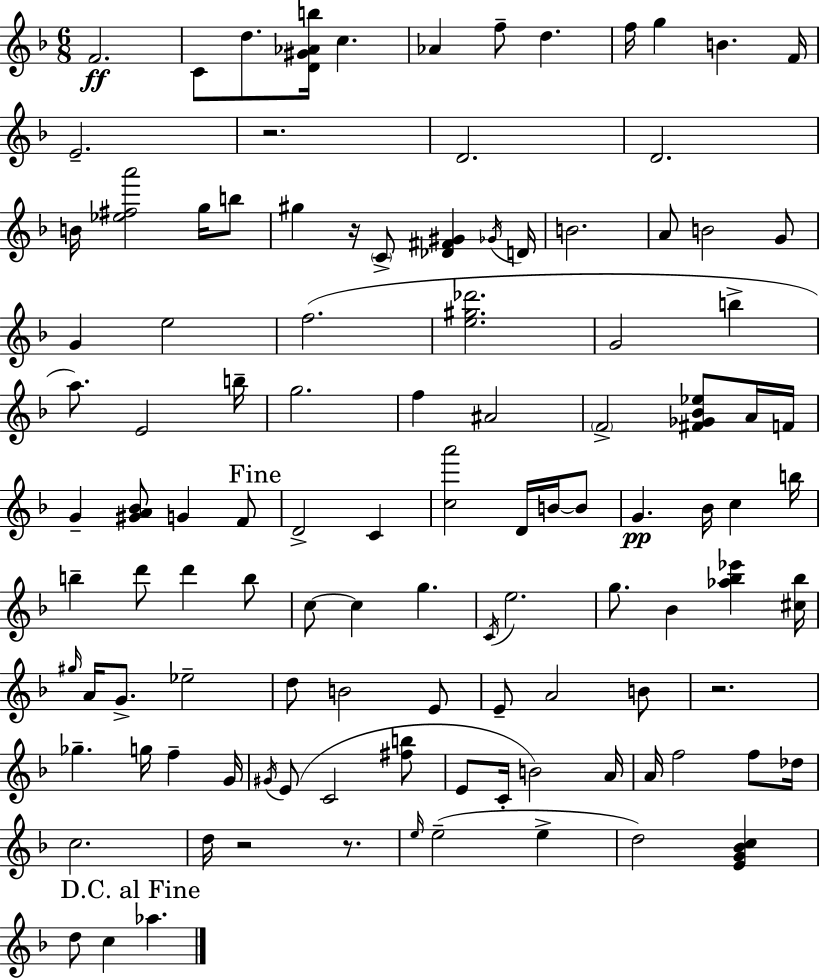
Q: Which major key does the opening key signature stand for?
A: F major